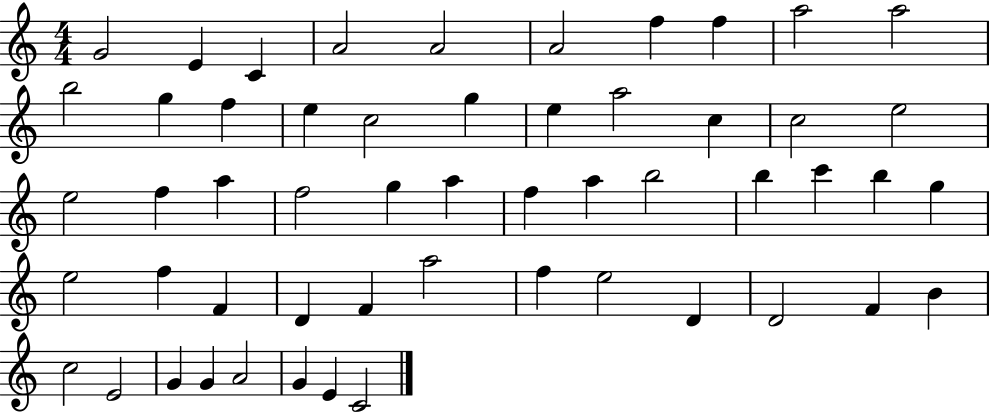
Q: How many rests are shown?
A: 0